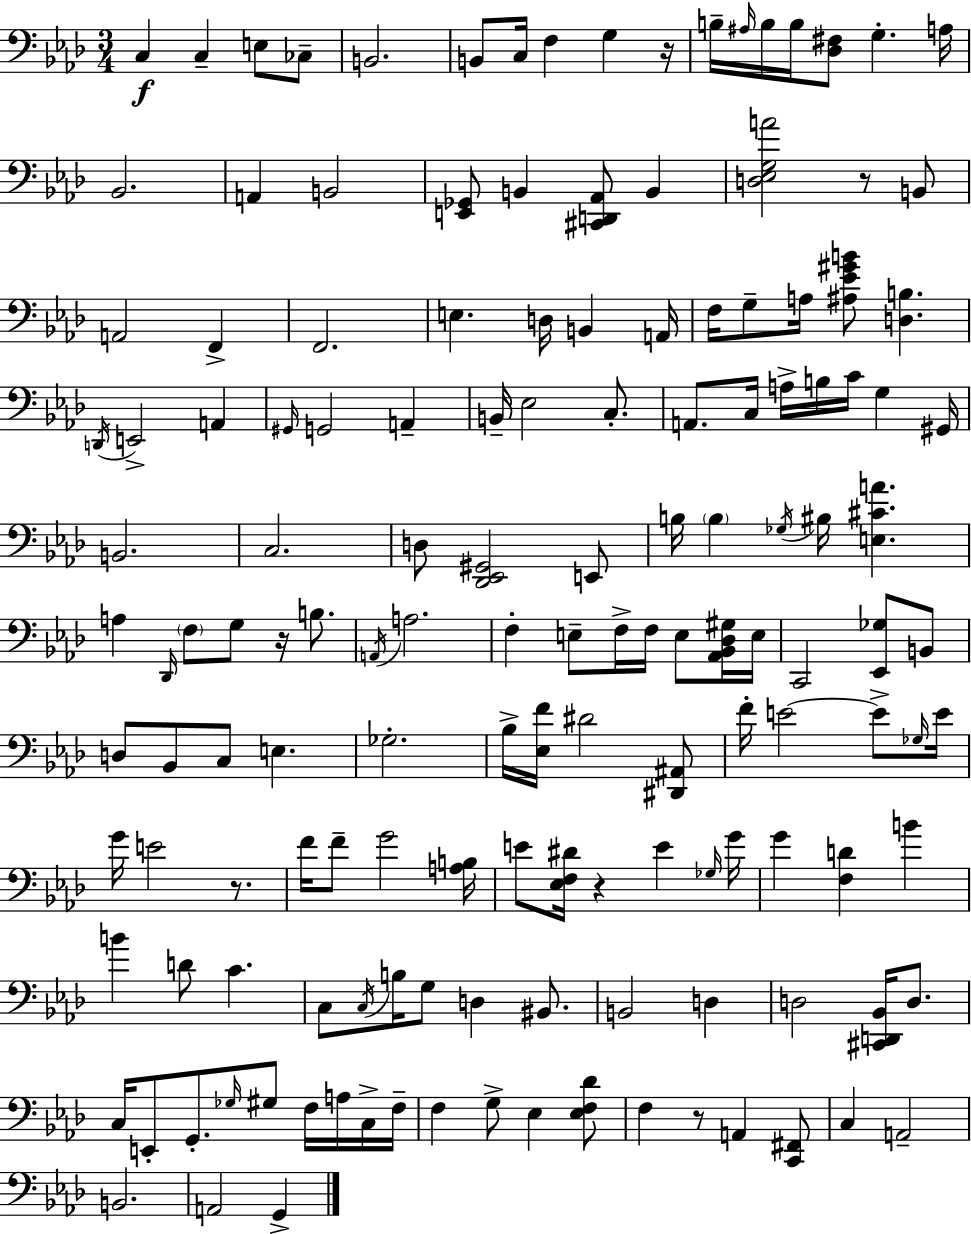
{
  \clef bass
  \numericTimeSignature
  \time 3/4
  \key f \minor
  c4\f c4-- e8 ces8-- | b,2. | b,8 c16 f4 g4 r16 | b16-- \grace { ais16 } b16 b16 <des fis>8 g4.-. a16 | \break bes,2. | a,4 b,2 | <e, ges,>8 b,4 <cis, d, aes,>8 b,4 | <d ees g a'>2 r8 b,8 | \break a,2 f,4-> | f,2. | e4. d16 b,4 a,16 | f16 g8-- a16 <ais ees' gis' b'>8 <d b>4. | \break \acciaccatura { d,16 } e,2-> a,4 | \grace { gis,16 } g,2 a,4-- | b,16-- ees2 c8.-. | a,8. c16 a16-> b16 c'16 g4 gis,16 | \break b,2. | c2. | d8 <des, ees, gis,>2 e,8 | b16 \parenthesize b4 \acciaccatura { ges16 } bis16 <e cis' a'>4. | \break a4 \grace { des,16 } \parenthesize f8 g8 r16 b8. | \acciaccatura { a,16 } a2. | f4-. e8-- f16-> f16 e8 <aes, bes, des gis>16 e16 | c,2 <ees, ges>8 b,8 | \break d8 bes,8 c8 e4. | ges2.-. | bes16-> <ees f'>16 dis'2 <dis, ais,>8 | f'16-. e'2~ e'8-> \grace { ges16 } e'16 | \break g'16 e'2 r8. | f'16 f'8-- g'2 <a b>16 | e'8 <ees f dis'>16 r4 e'4 \grace { ges16 } g'16 | g'4 <f d'>4 b'4 | \break b'4 d'8 c'4. | c8 \acciaccatura { c16 } b16 g8 d4 bis,8. | b,2 d4 | d2 <cis, d, bes,>16 d8. | \break c16 e,8-. g,8.-. \grace { ges16 } gis8 f16 a16 c16-> f16-- | f4 g8-> ees4 <ees f des'>8 | f4 r8 a,4 <c, fis,>8 | c4 a,2-- | \break b,2. | a,2 g,4-> | \bar "|."
}